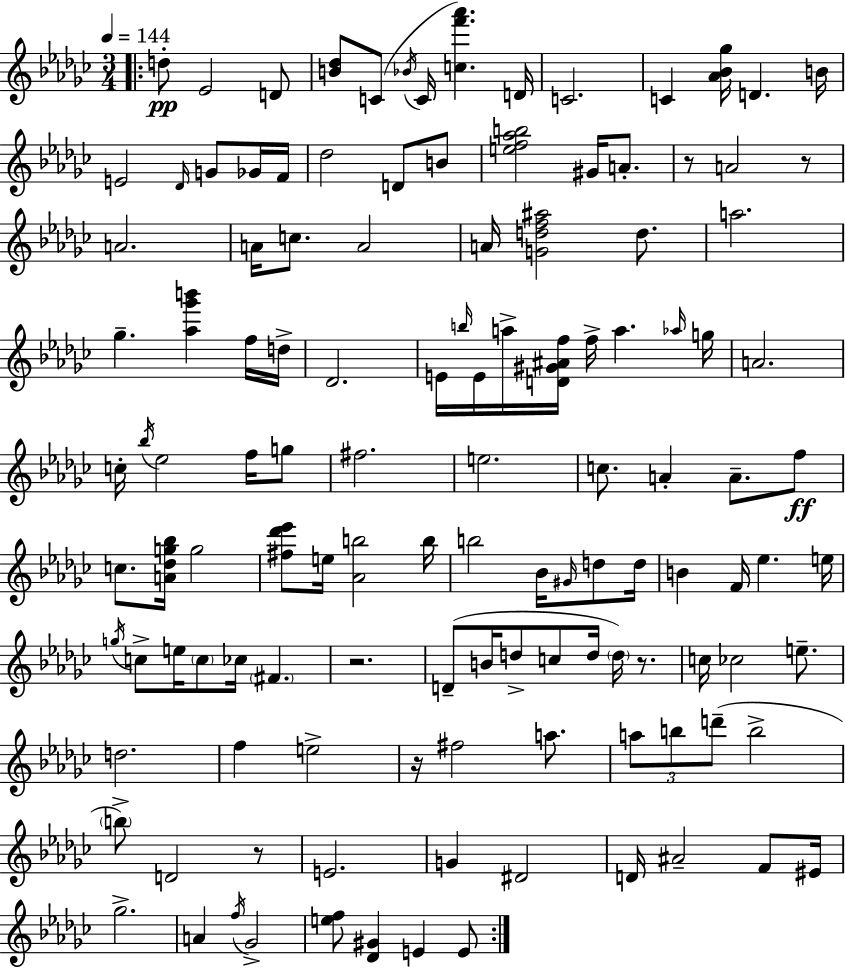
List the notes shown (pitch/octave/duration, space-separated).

D5/e Eb4/h D4/e [B4,Db5]/e C4/e {Bb4/s} C4/s [C5,F6,Ab6]/q. D4/s C4/h. C4/q [Ab4,Bb4,Gb5]/s D4/q. B4/s E4/h {Db4/s} G4/e Gb4/s F4/s Db5/h D4/e B4/e [E5,F5,Ab5,B5]/h G#4/s A4/e. R/e A4/h R/e A4/h. A4/s C5/e. A4/h A4/s [G4,D5,F5,A#5]/h D5/e. A5/h. Gb5/q. [Ab5,Gb6,B6]/q F5/s D5/s Db4/h. E4/s {B5/s} E4/s A5/s [D4,G#4,A#4,F5]/s F5/s A5/q. {Ab5/s} G5/s A4/h. C5/s {Bb5/s} Eb5/h F5/s G5/e F#5/h. E5/h. C5/e. A4/q A4/e. F5/e C5/e. [A4,Db5,G5,Bb5]/s G5/h [F#5,Db6,Eb6]/e E5/s [Ab4,B5]/h B5/s B5/h Bb4/s {G#4/s} D5/e D5/s B4/q F4/s Eb5/q. E5/s {G5/s} C5/e E5/s C5/e Cb5/s F#4/q. R/h. D4/e B4/s D5/e C5/e D5/s D5/s R/e. C5/s Cb5/h E5/e. D5/h. F5/q E5/h R/s F#5/h A5/e. 3(A5/e B5/e D6/e) B5/h B5/e D4/h R/e E4/h. G4/q D#4/h D4/s A#4/h F4/e E#4/s Gb5/h. A4/q {F5/s} Gb4/h [E5,F5]/e [Db4,G#4]/q E4/q E4/e